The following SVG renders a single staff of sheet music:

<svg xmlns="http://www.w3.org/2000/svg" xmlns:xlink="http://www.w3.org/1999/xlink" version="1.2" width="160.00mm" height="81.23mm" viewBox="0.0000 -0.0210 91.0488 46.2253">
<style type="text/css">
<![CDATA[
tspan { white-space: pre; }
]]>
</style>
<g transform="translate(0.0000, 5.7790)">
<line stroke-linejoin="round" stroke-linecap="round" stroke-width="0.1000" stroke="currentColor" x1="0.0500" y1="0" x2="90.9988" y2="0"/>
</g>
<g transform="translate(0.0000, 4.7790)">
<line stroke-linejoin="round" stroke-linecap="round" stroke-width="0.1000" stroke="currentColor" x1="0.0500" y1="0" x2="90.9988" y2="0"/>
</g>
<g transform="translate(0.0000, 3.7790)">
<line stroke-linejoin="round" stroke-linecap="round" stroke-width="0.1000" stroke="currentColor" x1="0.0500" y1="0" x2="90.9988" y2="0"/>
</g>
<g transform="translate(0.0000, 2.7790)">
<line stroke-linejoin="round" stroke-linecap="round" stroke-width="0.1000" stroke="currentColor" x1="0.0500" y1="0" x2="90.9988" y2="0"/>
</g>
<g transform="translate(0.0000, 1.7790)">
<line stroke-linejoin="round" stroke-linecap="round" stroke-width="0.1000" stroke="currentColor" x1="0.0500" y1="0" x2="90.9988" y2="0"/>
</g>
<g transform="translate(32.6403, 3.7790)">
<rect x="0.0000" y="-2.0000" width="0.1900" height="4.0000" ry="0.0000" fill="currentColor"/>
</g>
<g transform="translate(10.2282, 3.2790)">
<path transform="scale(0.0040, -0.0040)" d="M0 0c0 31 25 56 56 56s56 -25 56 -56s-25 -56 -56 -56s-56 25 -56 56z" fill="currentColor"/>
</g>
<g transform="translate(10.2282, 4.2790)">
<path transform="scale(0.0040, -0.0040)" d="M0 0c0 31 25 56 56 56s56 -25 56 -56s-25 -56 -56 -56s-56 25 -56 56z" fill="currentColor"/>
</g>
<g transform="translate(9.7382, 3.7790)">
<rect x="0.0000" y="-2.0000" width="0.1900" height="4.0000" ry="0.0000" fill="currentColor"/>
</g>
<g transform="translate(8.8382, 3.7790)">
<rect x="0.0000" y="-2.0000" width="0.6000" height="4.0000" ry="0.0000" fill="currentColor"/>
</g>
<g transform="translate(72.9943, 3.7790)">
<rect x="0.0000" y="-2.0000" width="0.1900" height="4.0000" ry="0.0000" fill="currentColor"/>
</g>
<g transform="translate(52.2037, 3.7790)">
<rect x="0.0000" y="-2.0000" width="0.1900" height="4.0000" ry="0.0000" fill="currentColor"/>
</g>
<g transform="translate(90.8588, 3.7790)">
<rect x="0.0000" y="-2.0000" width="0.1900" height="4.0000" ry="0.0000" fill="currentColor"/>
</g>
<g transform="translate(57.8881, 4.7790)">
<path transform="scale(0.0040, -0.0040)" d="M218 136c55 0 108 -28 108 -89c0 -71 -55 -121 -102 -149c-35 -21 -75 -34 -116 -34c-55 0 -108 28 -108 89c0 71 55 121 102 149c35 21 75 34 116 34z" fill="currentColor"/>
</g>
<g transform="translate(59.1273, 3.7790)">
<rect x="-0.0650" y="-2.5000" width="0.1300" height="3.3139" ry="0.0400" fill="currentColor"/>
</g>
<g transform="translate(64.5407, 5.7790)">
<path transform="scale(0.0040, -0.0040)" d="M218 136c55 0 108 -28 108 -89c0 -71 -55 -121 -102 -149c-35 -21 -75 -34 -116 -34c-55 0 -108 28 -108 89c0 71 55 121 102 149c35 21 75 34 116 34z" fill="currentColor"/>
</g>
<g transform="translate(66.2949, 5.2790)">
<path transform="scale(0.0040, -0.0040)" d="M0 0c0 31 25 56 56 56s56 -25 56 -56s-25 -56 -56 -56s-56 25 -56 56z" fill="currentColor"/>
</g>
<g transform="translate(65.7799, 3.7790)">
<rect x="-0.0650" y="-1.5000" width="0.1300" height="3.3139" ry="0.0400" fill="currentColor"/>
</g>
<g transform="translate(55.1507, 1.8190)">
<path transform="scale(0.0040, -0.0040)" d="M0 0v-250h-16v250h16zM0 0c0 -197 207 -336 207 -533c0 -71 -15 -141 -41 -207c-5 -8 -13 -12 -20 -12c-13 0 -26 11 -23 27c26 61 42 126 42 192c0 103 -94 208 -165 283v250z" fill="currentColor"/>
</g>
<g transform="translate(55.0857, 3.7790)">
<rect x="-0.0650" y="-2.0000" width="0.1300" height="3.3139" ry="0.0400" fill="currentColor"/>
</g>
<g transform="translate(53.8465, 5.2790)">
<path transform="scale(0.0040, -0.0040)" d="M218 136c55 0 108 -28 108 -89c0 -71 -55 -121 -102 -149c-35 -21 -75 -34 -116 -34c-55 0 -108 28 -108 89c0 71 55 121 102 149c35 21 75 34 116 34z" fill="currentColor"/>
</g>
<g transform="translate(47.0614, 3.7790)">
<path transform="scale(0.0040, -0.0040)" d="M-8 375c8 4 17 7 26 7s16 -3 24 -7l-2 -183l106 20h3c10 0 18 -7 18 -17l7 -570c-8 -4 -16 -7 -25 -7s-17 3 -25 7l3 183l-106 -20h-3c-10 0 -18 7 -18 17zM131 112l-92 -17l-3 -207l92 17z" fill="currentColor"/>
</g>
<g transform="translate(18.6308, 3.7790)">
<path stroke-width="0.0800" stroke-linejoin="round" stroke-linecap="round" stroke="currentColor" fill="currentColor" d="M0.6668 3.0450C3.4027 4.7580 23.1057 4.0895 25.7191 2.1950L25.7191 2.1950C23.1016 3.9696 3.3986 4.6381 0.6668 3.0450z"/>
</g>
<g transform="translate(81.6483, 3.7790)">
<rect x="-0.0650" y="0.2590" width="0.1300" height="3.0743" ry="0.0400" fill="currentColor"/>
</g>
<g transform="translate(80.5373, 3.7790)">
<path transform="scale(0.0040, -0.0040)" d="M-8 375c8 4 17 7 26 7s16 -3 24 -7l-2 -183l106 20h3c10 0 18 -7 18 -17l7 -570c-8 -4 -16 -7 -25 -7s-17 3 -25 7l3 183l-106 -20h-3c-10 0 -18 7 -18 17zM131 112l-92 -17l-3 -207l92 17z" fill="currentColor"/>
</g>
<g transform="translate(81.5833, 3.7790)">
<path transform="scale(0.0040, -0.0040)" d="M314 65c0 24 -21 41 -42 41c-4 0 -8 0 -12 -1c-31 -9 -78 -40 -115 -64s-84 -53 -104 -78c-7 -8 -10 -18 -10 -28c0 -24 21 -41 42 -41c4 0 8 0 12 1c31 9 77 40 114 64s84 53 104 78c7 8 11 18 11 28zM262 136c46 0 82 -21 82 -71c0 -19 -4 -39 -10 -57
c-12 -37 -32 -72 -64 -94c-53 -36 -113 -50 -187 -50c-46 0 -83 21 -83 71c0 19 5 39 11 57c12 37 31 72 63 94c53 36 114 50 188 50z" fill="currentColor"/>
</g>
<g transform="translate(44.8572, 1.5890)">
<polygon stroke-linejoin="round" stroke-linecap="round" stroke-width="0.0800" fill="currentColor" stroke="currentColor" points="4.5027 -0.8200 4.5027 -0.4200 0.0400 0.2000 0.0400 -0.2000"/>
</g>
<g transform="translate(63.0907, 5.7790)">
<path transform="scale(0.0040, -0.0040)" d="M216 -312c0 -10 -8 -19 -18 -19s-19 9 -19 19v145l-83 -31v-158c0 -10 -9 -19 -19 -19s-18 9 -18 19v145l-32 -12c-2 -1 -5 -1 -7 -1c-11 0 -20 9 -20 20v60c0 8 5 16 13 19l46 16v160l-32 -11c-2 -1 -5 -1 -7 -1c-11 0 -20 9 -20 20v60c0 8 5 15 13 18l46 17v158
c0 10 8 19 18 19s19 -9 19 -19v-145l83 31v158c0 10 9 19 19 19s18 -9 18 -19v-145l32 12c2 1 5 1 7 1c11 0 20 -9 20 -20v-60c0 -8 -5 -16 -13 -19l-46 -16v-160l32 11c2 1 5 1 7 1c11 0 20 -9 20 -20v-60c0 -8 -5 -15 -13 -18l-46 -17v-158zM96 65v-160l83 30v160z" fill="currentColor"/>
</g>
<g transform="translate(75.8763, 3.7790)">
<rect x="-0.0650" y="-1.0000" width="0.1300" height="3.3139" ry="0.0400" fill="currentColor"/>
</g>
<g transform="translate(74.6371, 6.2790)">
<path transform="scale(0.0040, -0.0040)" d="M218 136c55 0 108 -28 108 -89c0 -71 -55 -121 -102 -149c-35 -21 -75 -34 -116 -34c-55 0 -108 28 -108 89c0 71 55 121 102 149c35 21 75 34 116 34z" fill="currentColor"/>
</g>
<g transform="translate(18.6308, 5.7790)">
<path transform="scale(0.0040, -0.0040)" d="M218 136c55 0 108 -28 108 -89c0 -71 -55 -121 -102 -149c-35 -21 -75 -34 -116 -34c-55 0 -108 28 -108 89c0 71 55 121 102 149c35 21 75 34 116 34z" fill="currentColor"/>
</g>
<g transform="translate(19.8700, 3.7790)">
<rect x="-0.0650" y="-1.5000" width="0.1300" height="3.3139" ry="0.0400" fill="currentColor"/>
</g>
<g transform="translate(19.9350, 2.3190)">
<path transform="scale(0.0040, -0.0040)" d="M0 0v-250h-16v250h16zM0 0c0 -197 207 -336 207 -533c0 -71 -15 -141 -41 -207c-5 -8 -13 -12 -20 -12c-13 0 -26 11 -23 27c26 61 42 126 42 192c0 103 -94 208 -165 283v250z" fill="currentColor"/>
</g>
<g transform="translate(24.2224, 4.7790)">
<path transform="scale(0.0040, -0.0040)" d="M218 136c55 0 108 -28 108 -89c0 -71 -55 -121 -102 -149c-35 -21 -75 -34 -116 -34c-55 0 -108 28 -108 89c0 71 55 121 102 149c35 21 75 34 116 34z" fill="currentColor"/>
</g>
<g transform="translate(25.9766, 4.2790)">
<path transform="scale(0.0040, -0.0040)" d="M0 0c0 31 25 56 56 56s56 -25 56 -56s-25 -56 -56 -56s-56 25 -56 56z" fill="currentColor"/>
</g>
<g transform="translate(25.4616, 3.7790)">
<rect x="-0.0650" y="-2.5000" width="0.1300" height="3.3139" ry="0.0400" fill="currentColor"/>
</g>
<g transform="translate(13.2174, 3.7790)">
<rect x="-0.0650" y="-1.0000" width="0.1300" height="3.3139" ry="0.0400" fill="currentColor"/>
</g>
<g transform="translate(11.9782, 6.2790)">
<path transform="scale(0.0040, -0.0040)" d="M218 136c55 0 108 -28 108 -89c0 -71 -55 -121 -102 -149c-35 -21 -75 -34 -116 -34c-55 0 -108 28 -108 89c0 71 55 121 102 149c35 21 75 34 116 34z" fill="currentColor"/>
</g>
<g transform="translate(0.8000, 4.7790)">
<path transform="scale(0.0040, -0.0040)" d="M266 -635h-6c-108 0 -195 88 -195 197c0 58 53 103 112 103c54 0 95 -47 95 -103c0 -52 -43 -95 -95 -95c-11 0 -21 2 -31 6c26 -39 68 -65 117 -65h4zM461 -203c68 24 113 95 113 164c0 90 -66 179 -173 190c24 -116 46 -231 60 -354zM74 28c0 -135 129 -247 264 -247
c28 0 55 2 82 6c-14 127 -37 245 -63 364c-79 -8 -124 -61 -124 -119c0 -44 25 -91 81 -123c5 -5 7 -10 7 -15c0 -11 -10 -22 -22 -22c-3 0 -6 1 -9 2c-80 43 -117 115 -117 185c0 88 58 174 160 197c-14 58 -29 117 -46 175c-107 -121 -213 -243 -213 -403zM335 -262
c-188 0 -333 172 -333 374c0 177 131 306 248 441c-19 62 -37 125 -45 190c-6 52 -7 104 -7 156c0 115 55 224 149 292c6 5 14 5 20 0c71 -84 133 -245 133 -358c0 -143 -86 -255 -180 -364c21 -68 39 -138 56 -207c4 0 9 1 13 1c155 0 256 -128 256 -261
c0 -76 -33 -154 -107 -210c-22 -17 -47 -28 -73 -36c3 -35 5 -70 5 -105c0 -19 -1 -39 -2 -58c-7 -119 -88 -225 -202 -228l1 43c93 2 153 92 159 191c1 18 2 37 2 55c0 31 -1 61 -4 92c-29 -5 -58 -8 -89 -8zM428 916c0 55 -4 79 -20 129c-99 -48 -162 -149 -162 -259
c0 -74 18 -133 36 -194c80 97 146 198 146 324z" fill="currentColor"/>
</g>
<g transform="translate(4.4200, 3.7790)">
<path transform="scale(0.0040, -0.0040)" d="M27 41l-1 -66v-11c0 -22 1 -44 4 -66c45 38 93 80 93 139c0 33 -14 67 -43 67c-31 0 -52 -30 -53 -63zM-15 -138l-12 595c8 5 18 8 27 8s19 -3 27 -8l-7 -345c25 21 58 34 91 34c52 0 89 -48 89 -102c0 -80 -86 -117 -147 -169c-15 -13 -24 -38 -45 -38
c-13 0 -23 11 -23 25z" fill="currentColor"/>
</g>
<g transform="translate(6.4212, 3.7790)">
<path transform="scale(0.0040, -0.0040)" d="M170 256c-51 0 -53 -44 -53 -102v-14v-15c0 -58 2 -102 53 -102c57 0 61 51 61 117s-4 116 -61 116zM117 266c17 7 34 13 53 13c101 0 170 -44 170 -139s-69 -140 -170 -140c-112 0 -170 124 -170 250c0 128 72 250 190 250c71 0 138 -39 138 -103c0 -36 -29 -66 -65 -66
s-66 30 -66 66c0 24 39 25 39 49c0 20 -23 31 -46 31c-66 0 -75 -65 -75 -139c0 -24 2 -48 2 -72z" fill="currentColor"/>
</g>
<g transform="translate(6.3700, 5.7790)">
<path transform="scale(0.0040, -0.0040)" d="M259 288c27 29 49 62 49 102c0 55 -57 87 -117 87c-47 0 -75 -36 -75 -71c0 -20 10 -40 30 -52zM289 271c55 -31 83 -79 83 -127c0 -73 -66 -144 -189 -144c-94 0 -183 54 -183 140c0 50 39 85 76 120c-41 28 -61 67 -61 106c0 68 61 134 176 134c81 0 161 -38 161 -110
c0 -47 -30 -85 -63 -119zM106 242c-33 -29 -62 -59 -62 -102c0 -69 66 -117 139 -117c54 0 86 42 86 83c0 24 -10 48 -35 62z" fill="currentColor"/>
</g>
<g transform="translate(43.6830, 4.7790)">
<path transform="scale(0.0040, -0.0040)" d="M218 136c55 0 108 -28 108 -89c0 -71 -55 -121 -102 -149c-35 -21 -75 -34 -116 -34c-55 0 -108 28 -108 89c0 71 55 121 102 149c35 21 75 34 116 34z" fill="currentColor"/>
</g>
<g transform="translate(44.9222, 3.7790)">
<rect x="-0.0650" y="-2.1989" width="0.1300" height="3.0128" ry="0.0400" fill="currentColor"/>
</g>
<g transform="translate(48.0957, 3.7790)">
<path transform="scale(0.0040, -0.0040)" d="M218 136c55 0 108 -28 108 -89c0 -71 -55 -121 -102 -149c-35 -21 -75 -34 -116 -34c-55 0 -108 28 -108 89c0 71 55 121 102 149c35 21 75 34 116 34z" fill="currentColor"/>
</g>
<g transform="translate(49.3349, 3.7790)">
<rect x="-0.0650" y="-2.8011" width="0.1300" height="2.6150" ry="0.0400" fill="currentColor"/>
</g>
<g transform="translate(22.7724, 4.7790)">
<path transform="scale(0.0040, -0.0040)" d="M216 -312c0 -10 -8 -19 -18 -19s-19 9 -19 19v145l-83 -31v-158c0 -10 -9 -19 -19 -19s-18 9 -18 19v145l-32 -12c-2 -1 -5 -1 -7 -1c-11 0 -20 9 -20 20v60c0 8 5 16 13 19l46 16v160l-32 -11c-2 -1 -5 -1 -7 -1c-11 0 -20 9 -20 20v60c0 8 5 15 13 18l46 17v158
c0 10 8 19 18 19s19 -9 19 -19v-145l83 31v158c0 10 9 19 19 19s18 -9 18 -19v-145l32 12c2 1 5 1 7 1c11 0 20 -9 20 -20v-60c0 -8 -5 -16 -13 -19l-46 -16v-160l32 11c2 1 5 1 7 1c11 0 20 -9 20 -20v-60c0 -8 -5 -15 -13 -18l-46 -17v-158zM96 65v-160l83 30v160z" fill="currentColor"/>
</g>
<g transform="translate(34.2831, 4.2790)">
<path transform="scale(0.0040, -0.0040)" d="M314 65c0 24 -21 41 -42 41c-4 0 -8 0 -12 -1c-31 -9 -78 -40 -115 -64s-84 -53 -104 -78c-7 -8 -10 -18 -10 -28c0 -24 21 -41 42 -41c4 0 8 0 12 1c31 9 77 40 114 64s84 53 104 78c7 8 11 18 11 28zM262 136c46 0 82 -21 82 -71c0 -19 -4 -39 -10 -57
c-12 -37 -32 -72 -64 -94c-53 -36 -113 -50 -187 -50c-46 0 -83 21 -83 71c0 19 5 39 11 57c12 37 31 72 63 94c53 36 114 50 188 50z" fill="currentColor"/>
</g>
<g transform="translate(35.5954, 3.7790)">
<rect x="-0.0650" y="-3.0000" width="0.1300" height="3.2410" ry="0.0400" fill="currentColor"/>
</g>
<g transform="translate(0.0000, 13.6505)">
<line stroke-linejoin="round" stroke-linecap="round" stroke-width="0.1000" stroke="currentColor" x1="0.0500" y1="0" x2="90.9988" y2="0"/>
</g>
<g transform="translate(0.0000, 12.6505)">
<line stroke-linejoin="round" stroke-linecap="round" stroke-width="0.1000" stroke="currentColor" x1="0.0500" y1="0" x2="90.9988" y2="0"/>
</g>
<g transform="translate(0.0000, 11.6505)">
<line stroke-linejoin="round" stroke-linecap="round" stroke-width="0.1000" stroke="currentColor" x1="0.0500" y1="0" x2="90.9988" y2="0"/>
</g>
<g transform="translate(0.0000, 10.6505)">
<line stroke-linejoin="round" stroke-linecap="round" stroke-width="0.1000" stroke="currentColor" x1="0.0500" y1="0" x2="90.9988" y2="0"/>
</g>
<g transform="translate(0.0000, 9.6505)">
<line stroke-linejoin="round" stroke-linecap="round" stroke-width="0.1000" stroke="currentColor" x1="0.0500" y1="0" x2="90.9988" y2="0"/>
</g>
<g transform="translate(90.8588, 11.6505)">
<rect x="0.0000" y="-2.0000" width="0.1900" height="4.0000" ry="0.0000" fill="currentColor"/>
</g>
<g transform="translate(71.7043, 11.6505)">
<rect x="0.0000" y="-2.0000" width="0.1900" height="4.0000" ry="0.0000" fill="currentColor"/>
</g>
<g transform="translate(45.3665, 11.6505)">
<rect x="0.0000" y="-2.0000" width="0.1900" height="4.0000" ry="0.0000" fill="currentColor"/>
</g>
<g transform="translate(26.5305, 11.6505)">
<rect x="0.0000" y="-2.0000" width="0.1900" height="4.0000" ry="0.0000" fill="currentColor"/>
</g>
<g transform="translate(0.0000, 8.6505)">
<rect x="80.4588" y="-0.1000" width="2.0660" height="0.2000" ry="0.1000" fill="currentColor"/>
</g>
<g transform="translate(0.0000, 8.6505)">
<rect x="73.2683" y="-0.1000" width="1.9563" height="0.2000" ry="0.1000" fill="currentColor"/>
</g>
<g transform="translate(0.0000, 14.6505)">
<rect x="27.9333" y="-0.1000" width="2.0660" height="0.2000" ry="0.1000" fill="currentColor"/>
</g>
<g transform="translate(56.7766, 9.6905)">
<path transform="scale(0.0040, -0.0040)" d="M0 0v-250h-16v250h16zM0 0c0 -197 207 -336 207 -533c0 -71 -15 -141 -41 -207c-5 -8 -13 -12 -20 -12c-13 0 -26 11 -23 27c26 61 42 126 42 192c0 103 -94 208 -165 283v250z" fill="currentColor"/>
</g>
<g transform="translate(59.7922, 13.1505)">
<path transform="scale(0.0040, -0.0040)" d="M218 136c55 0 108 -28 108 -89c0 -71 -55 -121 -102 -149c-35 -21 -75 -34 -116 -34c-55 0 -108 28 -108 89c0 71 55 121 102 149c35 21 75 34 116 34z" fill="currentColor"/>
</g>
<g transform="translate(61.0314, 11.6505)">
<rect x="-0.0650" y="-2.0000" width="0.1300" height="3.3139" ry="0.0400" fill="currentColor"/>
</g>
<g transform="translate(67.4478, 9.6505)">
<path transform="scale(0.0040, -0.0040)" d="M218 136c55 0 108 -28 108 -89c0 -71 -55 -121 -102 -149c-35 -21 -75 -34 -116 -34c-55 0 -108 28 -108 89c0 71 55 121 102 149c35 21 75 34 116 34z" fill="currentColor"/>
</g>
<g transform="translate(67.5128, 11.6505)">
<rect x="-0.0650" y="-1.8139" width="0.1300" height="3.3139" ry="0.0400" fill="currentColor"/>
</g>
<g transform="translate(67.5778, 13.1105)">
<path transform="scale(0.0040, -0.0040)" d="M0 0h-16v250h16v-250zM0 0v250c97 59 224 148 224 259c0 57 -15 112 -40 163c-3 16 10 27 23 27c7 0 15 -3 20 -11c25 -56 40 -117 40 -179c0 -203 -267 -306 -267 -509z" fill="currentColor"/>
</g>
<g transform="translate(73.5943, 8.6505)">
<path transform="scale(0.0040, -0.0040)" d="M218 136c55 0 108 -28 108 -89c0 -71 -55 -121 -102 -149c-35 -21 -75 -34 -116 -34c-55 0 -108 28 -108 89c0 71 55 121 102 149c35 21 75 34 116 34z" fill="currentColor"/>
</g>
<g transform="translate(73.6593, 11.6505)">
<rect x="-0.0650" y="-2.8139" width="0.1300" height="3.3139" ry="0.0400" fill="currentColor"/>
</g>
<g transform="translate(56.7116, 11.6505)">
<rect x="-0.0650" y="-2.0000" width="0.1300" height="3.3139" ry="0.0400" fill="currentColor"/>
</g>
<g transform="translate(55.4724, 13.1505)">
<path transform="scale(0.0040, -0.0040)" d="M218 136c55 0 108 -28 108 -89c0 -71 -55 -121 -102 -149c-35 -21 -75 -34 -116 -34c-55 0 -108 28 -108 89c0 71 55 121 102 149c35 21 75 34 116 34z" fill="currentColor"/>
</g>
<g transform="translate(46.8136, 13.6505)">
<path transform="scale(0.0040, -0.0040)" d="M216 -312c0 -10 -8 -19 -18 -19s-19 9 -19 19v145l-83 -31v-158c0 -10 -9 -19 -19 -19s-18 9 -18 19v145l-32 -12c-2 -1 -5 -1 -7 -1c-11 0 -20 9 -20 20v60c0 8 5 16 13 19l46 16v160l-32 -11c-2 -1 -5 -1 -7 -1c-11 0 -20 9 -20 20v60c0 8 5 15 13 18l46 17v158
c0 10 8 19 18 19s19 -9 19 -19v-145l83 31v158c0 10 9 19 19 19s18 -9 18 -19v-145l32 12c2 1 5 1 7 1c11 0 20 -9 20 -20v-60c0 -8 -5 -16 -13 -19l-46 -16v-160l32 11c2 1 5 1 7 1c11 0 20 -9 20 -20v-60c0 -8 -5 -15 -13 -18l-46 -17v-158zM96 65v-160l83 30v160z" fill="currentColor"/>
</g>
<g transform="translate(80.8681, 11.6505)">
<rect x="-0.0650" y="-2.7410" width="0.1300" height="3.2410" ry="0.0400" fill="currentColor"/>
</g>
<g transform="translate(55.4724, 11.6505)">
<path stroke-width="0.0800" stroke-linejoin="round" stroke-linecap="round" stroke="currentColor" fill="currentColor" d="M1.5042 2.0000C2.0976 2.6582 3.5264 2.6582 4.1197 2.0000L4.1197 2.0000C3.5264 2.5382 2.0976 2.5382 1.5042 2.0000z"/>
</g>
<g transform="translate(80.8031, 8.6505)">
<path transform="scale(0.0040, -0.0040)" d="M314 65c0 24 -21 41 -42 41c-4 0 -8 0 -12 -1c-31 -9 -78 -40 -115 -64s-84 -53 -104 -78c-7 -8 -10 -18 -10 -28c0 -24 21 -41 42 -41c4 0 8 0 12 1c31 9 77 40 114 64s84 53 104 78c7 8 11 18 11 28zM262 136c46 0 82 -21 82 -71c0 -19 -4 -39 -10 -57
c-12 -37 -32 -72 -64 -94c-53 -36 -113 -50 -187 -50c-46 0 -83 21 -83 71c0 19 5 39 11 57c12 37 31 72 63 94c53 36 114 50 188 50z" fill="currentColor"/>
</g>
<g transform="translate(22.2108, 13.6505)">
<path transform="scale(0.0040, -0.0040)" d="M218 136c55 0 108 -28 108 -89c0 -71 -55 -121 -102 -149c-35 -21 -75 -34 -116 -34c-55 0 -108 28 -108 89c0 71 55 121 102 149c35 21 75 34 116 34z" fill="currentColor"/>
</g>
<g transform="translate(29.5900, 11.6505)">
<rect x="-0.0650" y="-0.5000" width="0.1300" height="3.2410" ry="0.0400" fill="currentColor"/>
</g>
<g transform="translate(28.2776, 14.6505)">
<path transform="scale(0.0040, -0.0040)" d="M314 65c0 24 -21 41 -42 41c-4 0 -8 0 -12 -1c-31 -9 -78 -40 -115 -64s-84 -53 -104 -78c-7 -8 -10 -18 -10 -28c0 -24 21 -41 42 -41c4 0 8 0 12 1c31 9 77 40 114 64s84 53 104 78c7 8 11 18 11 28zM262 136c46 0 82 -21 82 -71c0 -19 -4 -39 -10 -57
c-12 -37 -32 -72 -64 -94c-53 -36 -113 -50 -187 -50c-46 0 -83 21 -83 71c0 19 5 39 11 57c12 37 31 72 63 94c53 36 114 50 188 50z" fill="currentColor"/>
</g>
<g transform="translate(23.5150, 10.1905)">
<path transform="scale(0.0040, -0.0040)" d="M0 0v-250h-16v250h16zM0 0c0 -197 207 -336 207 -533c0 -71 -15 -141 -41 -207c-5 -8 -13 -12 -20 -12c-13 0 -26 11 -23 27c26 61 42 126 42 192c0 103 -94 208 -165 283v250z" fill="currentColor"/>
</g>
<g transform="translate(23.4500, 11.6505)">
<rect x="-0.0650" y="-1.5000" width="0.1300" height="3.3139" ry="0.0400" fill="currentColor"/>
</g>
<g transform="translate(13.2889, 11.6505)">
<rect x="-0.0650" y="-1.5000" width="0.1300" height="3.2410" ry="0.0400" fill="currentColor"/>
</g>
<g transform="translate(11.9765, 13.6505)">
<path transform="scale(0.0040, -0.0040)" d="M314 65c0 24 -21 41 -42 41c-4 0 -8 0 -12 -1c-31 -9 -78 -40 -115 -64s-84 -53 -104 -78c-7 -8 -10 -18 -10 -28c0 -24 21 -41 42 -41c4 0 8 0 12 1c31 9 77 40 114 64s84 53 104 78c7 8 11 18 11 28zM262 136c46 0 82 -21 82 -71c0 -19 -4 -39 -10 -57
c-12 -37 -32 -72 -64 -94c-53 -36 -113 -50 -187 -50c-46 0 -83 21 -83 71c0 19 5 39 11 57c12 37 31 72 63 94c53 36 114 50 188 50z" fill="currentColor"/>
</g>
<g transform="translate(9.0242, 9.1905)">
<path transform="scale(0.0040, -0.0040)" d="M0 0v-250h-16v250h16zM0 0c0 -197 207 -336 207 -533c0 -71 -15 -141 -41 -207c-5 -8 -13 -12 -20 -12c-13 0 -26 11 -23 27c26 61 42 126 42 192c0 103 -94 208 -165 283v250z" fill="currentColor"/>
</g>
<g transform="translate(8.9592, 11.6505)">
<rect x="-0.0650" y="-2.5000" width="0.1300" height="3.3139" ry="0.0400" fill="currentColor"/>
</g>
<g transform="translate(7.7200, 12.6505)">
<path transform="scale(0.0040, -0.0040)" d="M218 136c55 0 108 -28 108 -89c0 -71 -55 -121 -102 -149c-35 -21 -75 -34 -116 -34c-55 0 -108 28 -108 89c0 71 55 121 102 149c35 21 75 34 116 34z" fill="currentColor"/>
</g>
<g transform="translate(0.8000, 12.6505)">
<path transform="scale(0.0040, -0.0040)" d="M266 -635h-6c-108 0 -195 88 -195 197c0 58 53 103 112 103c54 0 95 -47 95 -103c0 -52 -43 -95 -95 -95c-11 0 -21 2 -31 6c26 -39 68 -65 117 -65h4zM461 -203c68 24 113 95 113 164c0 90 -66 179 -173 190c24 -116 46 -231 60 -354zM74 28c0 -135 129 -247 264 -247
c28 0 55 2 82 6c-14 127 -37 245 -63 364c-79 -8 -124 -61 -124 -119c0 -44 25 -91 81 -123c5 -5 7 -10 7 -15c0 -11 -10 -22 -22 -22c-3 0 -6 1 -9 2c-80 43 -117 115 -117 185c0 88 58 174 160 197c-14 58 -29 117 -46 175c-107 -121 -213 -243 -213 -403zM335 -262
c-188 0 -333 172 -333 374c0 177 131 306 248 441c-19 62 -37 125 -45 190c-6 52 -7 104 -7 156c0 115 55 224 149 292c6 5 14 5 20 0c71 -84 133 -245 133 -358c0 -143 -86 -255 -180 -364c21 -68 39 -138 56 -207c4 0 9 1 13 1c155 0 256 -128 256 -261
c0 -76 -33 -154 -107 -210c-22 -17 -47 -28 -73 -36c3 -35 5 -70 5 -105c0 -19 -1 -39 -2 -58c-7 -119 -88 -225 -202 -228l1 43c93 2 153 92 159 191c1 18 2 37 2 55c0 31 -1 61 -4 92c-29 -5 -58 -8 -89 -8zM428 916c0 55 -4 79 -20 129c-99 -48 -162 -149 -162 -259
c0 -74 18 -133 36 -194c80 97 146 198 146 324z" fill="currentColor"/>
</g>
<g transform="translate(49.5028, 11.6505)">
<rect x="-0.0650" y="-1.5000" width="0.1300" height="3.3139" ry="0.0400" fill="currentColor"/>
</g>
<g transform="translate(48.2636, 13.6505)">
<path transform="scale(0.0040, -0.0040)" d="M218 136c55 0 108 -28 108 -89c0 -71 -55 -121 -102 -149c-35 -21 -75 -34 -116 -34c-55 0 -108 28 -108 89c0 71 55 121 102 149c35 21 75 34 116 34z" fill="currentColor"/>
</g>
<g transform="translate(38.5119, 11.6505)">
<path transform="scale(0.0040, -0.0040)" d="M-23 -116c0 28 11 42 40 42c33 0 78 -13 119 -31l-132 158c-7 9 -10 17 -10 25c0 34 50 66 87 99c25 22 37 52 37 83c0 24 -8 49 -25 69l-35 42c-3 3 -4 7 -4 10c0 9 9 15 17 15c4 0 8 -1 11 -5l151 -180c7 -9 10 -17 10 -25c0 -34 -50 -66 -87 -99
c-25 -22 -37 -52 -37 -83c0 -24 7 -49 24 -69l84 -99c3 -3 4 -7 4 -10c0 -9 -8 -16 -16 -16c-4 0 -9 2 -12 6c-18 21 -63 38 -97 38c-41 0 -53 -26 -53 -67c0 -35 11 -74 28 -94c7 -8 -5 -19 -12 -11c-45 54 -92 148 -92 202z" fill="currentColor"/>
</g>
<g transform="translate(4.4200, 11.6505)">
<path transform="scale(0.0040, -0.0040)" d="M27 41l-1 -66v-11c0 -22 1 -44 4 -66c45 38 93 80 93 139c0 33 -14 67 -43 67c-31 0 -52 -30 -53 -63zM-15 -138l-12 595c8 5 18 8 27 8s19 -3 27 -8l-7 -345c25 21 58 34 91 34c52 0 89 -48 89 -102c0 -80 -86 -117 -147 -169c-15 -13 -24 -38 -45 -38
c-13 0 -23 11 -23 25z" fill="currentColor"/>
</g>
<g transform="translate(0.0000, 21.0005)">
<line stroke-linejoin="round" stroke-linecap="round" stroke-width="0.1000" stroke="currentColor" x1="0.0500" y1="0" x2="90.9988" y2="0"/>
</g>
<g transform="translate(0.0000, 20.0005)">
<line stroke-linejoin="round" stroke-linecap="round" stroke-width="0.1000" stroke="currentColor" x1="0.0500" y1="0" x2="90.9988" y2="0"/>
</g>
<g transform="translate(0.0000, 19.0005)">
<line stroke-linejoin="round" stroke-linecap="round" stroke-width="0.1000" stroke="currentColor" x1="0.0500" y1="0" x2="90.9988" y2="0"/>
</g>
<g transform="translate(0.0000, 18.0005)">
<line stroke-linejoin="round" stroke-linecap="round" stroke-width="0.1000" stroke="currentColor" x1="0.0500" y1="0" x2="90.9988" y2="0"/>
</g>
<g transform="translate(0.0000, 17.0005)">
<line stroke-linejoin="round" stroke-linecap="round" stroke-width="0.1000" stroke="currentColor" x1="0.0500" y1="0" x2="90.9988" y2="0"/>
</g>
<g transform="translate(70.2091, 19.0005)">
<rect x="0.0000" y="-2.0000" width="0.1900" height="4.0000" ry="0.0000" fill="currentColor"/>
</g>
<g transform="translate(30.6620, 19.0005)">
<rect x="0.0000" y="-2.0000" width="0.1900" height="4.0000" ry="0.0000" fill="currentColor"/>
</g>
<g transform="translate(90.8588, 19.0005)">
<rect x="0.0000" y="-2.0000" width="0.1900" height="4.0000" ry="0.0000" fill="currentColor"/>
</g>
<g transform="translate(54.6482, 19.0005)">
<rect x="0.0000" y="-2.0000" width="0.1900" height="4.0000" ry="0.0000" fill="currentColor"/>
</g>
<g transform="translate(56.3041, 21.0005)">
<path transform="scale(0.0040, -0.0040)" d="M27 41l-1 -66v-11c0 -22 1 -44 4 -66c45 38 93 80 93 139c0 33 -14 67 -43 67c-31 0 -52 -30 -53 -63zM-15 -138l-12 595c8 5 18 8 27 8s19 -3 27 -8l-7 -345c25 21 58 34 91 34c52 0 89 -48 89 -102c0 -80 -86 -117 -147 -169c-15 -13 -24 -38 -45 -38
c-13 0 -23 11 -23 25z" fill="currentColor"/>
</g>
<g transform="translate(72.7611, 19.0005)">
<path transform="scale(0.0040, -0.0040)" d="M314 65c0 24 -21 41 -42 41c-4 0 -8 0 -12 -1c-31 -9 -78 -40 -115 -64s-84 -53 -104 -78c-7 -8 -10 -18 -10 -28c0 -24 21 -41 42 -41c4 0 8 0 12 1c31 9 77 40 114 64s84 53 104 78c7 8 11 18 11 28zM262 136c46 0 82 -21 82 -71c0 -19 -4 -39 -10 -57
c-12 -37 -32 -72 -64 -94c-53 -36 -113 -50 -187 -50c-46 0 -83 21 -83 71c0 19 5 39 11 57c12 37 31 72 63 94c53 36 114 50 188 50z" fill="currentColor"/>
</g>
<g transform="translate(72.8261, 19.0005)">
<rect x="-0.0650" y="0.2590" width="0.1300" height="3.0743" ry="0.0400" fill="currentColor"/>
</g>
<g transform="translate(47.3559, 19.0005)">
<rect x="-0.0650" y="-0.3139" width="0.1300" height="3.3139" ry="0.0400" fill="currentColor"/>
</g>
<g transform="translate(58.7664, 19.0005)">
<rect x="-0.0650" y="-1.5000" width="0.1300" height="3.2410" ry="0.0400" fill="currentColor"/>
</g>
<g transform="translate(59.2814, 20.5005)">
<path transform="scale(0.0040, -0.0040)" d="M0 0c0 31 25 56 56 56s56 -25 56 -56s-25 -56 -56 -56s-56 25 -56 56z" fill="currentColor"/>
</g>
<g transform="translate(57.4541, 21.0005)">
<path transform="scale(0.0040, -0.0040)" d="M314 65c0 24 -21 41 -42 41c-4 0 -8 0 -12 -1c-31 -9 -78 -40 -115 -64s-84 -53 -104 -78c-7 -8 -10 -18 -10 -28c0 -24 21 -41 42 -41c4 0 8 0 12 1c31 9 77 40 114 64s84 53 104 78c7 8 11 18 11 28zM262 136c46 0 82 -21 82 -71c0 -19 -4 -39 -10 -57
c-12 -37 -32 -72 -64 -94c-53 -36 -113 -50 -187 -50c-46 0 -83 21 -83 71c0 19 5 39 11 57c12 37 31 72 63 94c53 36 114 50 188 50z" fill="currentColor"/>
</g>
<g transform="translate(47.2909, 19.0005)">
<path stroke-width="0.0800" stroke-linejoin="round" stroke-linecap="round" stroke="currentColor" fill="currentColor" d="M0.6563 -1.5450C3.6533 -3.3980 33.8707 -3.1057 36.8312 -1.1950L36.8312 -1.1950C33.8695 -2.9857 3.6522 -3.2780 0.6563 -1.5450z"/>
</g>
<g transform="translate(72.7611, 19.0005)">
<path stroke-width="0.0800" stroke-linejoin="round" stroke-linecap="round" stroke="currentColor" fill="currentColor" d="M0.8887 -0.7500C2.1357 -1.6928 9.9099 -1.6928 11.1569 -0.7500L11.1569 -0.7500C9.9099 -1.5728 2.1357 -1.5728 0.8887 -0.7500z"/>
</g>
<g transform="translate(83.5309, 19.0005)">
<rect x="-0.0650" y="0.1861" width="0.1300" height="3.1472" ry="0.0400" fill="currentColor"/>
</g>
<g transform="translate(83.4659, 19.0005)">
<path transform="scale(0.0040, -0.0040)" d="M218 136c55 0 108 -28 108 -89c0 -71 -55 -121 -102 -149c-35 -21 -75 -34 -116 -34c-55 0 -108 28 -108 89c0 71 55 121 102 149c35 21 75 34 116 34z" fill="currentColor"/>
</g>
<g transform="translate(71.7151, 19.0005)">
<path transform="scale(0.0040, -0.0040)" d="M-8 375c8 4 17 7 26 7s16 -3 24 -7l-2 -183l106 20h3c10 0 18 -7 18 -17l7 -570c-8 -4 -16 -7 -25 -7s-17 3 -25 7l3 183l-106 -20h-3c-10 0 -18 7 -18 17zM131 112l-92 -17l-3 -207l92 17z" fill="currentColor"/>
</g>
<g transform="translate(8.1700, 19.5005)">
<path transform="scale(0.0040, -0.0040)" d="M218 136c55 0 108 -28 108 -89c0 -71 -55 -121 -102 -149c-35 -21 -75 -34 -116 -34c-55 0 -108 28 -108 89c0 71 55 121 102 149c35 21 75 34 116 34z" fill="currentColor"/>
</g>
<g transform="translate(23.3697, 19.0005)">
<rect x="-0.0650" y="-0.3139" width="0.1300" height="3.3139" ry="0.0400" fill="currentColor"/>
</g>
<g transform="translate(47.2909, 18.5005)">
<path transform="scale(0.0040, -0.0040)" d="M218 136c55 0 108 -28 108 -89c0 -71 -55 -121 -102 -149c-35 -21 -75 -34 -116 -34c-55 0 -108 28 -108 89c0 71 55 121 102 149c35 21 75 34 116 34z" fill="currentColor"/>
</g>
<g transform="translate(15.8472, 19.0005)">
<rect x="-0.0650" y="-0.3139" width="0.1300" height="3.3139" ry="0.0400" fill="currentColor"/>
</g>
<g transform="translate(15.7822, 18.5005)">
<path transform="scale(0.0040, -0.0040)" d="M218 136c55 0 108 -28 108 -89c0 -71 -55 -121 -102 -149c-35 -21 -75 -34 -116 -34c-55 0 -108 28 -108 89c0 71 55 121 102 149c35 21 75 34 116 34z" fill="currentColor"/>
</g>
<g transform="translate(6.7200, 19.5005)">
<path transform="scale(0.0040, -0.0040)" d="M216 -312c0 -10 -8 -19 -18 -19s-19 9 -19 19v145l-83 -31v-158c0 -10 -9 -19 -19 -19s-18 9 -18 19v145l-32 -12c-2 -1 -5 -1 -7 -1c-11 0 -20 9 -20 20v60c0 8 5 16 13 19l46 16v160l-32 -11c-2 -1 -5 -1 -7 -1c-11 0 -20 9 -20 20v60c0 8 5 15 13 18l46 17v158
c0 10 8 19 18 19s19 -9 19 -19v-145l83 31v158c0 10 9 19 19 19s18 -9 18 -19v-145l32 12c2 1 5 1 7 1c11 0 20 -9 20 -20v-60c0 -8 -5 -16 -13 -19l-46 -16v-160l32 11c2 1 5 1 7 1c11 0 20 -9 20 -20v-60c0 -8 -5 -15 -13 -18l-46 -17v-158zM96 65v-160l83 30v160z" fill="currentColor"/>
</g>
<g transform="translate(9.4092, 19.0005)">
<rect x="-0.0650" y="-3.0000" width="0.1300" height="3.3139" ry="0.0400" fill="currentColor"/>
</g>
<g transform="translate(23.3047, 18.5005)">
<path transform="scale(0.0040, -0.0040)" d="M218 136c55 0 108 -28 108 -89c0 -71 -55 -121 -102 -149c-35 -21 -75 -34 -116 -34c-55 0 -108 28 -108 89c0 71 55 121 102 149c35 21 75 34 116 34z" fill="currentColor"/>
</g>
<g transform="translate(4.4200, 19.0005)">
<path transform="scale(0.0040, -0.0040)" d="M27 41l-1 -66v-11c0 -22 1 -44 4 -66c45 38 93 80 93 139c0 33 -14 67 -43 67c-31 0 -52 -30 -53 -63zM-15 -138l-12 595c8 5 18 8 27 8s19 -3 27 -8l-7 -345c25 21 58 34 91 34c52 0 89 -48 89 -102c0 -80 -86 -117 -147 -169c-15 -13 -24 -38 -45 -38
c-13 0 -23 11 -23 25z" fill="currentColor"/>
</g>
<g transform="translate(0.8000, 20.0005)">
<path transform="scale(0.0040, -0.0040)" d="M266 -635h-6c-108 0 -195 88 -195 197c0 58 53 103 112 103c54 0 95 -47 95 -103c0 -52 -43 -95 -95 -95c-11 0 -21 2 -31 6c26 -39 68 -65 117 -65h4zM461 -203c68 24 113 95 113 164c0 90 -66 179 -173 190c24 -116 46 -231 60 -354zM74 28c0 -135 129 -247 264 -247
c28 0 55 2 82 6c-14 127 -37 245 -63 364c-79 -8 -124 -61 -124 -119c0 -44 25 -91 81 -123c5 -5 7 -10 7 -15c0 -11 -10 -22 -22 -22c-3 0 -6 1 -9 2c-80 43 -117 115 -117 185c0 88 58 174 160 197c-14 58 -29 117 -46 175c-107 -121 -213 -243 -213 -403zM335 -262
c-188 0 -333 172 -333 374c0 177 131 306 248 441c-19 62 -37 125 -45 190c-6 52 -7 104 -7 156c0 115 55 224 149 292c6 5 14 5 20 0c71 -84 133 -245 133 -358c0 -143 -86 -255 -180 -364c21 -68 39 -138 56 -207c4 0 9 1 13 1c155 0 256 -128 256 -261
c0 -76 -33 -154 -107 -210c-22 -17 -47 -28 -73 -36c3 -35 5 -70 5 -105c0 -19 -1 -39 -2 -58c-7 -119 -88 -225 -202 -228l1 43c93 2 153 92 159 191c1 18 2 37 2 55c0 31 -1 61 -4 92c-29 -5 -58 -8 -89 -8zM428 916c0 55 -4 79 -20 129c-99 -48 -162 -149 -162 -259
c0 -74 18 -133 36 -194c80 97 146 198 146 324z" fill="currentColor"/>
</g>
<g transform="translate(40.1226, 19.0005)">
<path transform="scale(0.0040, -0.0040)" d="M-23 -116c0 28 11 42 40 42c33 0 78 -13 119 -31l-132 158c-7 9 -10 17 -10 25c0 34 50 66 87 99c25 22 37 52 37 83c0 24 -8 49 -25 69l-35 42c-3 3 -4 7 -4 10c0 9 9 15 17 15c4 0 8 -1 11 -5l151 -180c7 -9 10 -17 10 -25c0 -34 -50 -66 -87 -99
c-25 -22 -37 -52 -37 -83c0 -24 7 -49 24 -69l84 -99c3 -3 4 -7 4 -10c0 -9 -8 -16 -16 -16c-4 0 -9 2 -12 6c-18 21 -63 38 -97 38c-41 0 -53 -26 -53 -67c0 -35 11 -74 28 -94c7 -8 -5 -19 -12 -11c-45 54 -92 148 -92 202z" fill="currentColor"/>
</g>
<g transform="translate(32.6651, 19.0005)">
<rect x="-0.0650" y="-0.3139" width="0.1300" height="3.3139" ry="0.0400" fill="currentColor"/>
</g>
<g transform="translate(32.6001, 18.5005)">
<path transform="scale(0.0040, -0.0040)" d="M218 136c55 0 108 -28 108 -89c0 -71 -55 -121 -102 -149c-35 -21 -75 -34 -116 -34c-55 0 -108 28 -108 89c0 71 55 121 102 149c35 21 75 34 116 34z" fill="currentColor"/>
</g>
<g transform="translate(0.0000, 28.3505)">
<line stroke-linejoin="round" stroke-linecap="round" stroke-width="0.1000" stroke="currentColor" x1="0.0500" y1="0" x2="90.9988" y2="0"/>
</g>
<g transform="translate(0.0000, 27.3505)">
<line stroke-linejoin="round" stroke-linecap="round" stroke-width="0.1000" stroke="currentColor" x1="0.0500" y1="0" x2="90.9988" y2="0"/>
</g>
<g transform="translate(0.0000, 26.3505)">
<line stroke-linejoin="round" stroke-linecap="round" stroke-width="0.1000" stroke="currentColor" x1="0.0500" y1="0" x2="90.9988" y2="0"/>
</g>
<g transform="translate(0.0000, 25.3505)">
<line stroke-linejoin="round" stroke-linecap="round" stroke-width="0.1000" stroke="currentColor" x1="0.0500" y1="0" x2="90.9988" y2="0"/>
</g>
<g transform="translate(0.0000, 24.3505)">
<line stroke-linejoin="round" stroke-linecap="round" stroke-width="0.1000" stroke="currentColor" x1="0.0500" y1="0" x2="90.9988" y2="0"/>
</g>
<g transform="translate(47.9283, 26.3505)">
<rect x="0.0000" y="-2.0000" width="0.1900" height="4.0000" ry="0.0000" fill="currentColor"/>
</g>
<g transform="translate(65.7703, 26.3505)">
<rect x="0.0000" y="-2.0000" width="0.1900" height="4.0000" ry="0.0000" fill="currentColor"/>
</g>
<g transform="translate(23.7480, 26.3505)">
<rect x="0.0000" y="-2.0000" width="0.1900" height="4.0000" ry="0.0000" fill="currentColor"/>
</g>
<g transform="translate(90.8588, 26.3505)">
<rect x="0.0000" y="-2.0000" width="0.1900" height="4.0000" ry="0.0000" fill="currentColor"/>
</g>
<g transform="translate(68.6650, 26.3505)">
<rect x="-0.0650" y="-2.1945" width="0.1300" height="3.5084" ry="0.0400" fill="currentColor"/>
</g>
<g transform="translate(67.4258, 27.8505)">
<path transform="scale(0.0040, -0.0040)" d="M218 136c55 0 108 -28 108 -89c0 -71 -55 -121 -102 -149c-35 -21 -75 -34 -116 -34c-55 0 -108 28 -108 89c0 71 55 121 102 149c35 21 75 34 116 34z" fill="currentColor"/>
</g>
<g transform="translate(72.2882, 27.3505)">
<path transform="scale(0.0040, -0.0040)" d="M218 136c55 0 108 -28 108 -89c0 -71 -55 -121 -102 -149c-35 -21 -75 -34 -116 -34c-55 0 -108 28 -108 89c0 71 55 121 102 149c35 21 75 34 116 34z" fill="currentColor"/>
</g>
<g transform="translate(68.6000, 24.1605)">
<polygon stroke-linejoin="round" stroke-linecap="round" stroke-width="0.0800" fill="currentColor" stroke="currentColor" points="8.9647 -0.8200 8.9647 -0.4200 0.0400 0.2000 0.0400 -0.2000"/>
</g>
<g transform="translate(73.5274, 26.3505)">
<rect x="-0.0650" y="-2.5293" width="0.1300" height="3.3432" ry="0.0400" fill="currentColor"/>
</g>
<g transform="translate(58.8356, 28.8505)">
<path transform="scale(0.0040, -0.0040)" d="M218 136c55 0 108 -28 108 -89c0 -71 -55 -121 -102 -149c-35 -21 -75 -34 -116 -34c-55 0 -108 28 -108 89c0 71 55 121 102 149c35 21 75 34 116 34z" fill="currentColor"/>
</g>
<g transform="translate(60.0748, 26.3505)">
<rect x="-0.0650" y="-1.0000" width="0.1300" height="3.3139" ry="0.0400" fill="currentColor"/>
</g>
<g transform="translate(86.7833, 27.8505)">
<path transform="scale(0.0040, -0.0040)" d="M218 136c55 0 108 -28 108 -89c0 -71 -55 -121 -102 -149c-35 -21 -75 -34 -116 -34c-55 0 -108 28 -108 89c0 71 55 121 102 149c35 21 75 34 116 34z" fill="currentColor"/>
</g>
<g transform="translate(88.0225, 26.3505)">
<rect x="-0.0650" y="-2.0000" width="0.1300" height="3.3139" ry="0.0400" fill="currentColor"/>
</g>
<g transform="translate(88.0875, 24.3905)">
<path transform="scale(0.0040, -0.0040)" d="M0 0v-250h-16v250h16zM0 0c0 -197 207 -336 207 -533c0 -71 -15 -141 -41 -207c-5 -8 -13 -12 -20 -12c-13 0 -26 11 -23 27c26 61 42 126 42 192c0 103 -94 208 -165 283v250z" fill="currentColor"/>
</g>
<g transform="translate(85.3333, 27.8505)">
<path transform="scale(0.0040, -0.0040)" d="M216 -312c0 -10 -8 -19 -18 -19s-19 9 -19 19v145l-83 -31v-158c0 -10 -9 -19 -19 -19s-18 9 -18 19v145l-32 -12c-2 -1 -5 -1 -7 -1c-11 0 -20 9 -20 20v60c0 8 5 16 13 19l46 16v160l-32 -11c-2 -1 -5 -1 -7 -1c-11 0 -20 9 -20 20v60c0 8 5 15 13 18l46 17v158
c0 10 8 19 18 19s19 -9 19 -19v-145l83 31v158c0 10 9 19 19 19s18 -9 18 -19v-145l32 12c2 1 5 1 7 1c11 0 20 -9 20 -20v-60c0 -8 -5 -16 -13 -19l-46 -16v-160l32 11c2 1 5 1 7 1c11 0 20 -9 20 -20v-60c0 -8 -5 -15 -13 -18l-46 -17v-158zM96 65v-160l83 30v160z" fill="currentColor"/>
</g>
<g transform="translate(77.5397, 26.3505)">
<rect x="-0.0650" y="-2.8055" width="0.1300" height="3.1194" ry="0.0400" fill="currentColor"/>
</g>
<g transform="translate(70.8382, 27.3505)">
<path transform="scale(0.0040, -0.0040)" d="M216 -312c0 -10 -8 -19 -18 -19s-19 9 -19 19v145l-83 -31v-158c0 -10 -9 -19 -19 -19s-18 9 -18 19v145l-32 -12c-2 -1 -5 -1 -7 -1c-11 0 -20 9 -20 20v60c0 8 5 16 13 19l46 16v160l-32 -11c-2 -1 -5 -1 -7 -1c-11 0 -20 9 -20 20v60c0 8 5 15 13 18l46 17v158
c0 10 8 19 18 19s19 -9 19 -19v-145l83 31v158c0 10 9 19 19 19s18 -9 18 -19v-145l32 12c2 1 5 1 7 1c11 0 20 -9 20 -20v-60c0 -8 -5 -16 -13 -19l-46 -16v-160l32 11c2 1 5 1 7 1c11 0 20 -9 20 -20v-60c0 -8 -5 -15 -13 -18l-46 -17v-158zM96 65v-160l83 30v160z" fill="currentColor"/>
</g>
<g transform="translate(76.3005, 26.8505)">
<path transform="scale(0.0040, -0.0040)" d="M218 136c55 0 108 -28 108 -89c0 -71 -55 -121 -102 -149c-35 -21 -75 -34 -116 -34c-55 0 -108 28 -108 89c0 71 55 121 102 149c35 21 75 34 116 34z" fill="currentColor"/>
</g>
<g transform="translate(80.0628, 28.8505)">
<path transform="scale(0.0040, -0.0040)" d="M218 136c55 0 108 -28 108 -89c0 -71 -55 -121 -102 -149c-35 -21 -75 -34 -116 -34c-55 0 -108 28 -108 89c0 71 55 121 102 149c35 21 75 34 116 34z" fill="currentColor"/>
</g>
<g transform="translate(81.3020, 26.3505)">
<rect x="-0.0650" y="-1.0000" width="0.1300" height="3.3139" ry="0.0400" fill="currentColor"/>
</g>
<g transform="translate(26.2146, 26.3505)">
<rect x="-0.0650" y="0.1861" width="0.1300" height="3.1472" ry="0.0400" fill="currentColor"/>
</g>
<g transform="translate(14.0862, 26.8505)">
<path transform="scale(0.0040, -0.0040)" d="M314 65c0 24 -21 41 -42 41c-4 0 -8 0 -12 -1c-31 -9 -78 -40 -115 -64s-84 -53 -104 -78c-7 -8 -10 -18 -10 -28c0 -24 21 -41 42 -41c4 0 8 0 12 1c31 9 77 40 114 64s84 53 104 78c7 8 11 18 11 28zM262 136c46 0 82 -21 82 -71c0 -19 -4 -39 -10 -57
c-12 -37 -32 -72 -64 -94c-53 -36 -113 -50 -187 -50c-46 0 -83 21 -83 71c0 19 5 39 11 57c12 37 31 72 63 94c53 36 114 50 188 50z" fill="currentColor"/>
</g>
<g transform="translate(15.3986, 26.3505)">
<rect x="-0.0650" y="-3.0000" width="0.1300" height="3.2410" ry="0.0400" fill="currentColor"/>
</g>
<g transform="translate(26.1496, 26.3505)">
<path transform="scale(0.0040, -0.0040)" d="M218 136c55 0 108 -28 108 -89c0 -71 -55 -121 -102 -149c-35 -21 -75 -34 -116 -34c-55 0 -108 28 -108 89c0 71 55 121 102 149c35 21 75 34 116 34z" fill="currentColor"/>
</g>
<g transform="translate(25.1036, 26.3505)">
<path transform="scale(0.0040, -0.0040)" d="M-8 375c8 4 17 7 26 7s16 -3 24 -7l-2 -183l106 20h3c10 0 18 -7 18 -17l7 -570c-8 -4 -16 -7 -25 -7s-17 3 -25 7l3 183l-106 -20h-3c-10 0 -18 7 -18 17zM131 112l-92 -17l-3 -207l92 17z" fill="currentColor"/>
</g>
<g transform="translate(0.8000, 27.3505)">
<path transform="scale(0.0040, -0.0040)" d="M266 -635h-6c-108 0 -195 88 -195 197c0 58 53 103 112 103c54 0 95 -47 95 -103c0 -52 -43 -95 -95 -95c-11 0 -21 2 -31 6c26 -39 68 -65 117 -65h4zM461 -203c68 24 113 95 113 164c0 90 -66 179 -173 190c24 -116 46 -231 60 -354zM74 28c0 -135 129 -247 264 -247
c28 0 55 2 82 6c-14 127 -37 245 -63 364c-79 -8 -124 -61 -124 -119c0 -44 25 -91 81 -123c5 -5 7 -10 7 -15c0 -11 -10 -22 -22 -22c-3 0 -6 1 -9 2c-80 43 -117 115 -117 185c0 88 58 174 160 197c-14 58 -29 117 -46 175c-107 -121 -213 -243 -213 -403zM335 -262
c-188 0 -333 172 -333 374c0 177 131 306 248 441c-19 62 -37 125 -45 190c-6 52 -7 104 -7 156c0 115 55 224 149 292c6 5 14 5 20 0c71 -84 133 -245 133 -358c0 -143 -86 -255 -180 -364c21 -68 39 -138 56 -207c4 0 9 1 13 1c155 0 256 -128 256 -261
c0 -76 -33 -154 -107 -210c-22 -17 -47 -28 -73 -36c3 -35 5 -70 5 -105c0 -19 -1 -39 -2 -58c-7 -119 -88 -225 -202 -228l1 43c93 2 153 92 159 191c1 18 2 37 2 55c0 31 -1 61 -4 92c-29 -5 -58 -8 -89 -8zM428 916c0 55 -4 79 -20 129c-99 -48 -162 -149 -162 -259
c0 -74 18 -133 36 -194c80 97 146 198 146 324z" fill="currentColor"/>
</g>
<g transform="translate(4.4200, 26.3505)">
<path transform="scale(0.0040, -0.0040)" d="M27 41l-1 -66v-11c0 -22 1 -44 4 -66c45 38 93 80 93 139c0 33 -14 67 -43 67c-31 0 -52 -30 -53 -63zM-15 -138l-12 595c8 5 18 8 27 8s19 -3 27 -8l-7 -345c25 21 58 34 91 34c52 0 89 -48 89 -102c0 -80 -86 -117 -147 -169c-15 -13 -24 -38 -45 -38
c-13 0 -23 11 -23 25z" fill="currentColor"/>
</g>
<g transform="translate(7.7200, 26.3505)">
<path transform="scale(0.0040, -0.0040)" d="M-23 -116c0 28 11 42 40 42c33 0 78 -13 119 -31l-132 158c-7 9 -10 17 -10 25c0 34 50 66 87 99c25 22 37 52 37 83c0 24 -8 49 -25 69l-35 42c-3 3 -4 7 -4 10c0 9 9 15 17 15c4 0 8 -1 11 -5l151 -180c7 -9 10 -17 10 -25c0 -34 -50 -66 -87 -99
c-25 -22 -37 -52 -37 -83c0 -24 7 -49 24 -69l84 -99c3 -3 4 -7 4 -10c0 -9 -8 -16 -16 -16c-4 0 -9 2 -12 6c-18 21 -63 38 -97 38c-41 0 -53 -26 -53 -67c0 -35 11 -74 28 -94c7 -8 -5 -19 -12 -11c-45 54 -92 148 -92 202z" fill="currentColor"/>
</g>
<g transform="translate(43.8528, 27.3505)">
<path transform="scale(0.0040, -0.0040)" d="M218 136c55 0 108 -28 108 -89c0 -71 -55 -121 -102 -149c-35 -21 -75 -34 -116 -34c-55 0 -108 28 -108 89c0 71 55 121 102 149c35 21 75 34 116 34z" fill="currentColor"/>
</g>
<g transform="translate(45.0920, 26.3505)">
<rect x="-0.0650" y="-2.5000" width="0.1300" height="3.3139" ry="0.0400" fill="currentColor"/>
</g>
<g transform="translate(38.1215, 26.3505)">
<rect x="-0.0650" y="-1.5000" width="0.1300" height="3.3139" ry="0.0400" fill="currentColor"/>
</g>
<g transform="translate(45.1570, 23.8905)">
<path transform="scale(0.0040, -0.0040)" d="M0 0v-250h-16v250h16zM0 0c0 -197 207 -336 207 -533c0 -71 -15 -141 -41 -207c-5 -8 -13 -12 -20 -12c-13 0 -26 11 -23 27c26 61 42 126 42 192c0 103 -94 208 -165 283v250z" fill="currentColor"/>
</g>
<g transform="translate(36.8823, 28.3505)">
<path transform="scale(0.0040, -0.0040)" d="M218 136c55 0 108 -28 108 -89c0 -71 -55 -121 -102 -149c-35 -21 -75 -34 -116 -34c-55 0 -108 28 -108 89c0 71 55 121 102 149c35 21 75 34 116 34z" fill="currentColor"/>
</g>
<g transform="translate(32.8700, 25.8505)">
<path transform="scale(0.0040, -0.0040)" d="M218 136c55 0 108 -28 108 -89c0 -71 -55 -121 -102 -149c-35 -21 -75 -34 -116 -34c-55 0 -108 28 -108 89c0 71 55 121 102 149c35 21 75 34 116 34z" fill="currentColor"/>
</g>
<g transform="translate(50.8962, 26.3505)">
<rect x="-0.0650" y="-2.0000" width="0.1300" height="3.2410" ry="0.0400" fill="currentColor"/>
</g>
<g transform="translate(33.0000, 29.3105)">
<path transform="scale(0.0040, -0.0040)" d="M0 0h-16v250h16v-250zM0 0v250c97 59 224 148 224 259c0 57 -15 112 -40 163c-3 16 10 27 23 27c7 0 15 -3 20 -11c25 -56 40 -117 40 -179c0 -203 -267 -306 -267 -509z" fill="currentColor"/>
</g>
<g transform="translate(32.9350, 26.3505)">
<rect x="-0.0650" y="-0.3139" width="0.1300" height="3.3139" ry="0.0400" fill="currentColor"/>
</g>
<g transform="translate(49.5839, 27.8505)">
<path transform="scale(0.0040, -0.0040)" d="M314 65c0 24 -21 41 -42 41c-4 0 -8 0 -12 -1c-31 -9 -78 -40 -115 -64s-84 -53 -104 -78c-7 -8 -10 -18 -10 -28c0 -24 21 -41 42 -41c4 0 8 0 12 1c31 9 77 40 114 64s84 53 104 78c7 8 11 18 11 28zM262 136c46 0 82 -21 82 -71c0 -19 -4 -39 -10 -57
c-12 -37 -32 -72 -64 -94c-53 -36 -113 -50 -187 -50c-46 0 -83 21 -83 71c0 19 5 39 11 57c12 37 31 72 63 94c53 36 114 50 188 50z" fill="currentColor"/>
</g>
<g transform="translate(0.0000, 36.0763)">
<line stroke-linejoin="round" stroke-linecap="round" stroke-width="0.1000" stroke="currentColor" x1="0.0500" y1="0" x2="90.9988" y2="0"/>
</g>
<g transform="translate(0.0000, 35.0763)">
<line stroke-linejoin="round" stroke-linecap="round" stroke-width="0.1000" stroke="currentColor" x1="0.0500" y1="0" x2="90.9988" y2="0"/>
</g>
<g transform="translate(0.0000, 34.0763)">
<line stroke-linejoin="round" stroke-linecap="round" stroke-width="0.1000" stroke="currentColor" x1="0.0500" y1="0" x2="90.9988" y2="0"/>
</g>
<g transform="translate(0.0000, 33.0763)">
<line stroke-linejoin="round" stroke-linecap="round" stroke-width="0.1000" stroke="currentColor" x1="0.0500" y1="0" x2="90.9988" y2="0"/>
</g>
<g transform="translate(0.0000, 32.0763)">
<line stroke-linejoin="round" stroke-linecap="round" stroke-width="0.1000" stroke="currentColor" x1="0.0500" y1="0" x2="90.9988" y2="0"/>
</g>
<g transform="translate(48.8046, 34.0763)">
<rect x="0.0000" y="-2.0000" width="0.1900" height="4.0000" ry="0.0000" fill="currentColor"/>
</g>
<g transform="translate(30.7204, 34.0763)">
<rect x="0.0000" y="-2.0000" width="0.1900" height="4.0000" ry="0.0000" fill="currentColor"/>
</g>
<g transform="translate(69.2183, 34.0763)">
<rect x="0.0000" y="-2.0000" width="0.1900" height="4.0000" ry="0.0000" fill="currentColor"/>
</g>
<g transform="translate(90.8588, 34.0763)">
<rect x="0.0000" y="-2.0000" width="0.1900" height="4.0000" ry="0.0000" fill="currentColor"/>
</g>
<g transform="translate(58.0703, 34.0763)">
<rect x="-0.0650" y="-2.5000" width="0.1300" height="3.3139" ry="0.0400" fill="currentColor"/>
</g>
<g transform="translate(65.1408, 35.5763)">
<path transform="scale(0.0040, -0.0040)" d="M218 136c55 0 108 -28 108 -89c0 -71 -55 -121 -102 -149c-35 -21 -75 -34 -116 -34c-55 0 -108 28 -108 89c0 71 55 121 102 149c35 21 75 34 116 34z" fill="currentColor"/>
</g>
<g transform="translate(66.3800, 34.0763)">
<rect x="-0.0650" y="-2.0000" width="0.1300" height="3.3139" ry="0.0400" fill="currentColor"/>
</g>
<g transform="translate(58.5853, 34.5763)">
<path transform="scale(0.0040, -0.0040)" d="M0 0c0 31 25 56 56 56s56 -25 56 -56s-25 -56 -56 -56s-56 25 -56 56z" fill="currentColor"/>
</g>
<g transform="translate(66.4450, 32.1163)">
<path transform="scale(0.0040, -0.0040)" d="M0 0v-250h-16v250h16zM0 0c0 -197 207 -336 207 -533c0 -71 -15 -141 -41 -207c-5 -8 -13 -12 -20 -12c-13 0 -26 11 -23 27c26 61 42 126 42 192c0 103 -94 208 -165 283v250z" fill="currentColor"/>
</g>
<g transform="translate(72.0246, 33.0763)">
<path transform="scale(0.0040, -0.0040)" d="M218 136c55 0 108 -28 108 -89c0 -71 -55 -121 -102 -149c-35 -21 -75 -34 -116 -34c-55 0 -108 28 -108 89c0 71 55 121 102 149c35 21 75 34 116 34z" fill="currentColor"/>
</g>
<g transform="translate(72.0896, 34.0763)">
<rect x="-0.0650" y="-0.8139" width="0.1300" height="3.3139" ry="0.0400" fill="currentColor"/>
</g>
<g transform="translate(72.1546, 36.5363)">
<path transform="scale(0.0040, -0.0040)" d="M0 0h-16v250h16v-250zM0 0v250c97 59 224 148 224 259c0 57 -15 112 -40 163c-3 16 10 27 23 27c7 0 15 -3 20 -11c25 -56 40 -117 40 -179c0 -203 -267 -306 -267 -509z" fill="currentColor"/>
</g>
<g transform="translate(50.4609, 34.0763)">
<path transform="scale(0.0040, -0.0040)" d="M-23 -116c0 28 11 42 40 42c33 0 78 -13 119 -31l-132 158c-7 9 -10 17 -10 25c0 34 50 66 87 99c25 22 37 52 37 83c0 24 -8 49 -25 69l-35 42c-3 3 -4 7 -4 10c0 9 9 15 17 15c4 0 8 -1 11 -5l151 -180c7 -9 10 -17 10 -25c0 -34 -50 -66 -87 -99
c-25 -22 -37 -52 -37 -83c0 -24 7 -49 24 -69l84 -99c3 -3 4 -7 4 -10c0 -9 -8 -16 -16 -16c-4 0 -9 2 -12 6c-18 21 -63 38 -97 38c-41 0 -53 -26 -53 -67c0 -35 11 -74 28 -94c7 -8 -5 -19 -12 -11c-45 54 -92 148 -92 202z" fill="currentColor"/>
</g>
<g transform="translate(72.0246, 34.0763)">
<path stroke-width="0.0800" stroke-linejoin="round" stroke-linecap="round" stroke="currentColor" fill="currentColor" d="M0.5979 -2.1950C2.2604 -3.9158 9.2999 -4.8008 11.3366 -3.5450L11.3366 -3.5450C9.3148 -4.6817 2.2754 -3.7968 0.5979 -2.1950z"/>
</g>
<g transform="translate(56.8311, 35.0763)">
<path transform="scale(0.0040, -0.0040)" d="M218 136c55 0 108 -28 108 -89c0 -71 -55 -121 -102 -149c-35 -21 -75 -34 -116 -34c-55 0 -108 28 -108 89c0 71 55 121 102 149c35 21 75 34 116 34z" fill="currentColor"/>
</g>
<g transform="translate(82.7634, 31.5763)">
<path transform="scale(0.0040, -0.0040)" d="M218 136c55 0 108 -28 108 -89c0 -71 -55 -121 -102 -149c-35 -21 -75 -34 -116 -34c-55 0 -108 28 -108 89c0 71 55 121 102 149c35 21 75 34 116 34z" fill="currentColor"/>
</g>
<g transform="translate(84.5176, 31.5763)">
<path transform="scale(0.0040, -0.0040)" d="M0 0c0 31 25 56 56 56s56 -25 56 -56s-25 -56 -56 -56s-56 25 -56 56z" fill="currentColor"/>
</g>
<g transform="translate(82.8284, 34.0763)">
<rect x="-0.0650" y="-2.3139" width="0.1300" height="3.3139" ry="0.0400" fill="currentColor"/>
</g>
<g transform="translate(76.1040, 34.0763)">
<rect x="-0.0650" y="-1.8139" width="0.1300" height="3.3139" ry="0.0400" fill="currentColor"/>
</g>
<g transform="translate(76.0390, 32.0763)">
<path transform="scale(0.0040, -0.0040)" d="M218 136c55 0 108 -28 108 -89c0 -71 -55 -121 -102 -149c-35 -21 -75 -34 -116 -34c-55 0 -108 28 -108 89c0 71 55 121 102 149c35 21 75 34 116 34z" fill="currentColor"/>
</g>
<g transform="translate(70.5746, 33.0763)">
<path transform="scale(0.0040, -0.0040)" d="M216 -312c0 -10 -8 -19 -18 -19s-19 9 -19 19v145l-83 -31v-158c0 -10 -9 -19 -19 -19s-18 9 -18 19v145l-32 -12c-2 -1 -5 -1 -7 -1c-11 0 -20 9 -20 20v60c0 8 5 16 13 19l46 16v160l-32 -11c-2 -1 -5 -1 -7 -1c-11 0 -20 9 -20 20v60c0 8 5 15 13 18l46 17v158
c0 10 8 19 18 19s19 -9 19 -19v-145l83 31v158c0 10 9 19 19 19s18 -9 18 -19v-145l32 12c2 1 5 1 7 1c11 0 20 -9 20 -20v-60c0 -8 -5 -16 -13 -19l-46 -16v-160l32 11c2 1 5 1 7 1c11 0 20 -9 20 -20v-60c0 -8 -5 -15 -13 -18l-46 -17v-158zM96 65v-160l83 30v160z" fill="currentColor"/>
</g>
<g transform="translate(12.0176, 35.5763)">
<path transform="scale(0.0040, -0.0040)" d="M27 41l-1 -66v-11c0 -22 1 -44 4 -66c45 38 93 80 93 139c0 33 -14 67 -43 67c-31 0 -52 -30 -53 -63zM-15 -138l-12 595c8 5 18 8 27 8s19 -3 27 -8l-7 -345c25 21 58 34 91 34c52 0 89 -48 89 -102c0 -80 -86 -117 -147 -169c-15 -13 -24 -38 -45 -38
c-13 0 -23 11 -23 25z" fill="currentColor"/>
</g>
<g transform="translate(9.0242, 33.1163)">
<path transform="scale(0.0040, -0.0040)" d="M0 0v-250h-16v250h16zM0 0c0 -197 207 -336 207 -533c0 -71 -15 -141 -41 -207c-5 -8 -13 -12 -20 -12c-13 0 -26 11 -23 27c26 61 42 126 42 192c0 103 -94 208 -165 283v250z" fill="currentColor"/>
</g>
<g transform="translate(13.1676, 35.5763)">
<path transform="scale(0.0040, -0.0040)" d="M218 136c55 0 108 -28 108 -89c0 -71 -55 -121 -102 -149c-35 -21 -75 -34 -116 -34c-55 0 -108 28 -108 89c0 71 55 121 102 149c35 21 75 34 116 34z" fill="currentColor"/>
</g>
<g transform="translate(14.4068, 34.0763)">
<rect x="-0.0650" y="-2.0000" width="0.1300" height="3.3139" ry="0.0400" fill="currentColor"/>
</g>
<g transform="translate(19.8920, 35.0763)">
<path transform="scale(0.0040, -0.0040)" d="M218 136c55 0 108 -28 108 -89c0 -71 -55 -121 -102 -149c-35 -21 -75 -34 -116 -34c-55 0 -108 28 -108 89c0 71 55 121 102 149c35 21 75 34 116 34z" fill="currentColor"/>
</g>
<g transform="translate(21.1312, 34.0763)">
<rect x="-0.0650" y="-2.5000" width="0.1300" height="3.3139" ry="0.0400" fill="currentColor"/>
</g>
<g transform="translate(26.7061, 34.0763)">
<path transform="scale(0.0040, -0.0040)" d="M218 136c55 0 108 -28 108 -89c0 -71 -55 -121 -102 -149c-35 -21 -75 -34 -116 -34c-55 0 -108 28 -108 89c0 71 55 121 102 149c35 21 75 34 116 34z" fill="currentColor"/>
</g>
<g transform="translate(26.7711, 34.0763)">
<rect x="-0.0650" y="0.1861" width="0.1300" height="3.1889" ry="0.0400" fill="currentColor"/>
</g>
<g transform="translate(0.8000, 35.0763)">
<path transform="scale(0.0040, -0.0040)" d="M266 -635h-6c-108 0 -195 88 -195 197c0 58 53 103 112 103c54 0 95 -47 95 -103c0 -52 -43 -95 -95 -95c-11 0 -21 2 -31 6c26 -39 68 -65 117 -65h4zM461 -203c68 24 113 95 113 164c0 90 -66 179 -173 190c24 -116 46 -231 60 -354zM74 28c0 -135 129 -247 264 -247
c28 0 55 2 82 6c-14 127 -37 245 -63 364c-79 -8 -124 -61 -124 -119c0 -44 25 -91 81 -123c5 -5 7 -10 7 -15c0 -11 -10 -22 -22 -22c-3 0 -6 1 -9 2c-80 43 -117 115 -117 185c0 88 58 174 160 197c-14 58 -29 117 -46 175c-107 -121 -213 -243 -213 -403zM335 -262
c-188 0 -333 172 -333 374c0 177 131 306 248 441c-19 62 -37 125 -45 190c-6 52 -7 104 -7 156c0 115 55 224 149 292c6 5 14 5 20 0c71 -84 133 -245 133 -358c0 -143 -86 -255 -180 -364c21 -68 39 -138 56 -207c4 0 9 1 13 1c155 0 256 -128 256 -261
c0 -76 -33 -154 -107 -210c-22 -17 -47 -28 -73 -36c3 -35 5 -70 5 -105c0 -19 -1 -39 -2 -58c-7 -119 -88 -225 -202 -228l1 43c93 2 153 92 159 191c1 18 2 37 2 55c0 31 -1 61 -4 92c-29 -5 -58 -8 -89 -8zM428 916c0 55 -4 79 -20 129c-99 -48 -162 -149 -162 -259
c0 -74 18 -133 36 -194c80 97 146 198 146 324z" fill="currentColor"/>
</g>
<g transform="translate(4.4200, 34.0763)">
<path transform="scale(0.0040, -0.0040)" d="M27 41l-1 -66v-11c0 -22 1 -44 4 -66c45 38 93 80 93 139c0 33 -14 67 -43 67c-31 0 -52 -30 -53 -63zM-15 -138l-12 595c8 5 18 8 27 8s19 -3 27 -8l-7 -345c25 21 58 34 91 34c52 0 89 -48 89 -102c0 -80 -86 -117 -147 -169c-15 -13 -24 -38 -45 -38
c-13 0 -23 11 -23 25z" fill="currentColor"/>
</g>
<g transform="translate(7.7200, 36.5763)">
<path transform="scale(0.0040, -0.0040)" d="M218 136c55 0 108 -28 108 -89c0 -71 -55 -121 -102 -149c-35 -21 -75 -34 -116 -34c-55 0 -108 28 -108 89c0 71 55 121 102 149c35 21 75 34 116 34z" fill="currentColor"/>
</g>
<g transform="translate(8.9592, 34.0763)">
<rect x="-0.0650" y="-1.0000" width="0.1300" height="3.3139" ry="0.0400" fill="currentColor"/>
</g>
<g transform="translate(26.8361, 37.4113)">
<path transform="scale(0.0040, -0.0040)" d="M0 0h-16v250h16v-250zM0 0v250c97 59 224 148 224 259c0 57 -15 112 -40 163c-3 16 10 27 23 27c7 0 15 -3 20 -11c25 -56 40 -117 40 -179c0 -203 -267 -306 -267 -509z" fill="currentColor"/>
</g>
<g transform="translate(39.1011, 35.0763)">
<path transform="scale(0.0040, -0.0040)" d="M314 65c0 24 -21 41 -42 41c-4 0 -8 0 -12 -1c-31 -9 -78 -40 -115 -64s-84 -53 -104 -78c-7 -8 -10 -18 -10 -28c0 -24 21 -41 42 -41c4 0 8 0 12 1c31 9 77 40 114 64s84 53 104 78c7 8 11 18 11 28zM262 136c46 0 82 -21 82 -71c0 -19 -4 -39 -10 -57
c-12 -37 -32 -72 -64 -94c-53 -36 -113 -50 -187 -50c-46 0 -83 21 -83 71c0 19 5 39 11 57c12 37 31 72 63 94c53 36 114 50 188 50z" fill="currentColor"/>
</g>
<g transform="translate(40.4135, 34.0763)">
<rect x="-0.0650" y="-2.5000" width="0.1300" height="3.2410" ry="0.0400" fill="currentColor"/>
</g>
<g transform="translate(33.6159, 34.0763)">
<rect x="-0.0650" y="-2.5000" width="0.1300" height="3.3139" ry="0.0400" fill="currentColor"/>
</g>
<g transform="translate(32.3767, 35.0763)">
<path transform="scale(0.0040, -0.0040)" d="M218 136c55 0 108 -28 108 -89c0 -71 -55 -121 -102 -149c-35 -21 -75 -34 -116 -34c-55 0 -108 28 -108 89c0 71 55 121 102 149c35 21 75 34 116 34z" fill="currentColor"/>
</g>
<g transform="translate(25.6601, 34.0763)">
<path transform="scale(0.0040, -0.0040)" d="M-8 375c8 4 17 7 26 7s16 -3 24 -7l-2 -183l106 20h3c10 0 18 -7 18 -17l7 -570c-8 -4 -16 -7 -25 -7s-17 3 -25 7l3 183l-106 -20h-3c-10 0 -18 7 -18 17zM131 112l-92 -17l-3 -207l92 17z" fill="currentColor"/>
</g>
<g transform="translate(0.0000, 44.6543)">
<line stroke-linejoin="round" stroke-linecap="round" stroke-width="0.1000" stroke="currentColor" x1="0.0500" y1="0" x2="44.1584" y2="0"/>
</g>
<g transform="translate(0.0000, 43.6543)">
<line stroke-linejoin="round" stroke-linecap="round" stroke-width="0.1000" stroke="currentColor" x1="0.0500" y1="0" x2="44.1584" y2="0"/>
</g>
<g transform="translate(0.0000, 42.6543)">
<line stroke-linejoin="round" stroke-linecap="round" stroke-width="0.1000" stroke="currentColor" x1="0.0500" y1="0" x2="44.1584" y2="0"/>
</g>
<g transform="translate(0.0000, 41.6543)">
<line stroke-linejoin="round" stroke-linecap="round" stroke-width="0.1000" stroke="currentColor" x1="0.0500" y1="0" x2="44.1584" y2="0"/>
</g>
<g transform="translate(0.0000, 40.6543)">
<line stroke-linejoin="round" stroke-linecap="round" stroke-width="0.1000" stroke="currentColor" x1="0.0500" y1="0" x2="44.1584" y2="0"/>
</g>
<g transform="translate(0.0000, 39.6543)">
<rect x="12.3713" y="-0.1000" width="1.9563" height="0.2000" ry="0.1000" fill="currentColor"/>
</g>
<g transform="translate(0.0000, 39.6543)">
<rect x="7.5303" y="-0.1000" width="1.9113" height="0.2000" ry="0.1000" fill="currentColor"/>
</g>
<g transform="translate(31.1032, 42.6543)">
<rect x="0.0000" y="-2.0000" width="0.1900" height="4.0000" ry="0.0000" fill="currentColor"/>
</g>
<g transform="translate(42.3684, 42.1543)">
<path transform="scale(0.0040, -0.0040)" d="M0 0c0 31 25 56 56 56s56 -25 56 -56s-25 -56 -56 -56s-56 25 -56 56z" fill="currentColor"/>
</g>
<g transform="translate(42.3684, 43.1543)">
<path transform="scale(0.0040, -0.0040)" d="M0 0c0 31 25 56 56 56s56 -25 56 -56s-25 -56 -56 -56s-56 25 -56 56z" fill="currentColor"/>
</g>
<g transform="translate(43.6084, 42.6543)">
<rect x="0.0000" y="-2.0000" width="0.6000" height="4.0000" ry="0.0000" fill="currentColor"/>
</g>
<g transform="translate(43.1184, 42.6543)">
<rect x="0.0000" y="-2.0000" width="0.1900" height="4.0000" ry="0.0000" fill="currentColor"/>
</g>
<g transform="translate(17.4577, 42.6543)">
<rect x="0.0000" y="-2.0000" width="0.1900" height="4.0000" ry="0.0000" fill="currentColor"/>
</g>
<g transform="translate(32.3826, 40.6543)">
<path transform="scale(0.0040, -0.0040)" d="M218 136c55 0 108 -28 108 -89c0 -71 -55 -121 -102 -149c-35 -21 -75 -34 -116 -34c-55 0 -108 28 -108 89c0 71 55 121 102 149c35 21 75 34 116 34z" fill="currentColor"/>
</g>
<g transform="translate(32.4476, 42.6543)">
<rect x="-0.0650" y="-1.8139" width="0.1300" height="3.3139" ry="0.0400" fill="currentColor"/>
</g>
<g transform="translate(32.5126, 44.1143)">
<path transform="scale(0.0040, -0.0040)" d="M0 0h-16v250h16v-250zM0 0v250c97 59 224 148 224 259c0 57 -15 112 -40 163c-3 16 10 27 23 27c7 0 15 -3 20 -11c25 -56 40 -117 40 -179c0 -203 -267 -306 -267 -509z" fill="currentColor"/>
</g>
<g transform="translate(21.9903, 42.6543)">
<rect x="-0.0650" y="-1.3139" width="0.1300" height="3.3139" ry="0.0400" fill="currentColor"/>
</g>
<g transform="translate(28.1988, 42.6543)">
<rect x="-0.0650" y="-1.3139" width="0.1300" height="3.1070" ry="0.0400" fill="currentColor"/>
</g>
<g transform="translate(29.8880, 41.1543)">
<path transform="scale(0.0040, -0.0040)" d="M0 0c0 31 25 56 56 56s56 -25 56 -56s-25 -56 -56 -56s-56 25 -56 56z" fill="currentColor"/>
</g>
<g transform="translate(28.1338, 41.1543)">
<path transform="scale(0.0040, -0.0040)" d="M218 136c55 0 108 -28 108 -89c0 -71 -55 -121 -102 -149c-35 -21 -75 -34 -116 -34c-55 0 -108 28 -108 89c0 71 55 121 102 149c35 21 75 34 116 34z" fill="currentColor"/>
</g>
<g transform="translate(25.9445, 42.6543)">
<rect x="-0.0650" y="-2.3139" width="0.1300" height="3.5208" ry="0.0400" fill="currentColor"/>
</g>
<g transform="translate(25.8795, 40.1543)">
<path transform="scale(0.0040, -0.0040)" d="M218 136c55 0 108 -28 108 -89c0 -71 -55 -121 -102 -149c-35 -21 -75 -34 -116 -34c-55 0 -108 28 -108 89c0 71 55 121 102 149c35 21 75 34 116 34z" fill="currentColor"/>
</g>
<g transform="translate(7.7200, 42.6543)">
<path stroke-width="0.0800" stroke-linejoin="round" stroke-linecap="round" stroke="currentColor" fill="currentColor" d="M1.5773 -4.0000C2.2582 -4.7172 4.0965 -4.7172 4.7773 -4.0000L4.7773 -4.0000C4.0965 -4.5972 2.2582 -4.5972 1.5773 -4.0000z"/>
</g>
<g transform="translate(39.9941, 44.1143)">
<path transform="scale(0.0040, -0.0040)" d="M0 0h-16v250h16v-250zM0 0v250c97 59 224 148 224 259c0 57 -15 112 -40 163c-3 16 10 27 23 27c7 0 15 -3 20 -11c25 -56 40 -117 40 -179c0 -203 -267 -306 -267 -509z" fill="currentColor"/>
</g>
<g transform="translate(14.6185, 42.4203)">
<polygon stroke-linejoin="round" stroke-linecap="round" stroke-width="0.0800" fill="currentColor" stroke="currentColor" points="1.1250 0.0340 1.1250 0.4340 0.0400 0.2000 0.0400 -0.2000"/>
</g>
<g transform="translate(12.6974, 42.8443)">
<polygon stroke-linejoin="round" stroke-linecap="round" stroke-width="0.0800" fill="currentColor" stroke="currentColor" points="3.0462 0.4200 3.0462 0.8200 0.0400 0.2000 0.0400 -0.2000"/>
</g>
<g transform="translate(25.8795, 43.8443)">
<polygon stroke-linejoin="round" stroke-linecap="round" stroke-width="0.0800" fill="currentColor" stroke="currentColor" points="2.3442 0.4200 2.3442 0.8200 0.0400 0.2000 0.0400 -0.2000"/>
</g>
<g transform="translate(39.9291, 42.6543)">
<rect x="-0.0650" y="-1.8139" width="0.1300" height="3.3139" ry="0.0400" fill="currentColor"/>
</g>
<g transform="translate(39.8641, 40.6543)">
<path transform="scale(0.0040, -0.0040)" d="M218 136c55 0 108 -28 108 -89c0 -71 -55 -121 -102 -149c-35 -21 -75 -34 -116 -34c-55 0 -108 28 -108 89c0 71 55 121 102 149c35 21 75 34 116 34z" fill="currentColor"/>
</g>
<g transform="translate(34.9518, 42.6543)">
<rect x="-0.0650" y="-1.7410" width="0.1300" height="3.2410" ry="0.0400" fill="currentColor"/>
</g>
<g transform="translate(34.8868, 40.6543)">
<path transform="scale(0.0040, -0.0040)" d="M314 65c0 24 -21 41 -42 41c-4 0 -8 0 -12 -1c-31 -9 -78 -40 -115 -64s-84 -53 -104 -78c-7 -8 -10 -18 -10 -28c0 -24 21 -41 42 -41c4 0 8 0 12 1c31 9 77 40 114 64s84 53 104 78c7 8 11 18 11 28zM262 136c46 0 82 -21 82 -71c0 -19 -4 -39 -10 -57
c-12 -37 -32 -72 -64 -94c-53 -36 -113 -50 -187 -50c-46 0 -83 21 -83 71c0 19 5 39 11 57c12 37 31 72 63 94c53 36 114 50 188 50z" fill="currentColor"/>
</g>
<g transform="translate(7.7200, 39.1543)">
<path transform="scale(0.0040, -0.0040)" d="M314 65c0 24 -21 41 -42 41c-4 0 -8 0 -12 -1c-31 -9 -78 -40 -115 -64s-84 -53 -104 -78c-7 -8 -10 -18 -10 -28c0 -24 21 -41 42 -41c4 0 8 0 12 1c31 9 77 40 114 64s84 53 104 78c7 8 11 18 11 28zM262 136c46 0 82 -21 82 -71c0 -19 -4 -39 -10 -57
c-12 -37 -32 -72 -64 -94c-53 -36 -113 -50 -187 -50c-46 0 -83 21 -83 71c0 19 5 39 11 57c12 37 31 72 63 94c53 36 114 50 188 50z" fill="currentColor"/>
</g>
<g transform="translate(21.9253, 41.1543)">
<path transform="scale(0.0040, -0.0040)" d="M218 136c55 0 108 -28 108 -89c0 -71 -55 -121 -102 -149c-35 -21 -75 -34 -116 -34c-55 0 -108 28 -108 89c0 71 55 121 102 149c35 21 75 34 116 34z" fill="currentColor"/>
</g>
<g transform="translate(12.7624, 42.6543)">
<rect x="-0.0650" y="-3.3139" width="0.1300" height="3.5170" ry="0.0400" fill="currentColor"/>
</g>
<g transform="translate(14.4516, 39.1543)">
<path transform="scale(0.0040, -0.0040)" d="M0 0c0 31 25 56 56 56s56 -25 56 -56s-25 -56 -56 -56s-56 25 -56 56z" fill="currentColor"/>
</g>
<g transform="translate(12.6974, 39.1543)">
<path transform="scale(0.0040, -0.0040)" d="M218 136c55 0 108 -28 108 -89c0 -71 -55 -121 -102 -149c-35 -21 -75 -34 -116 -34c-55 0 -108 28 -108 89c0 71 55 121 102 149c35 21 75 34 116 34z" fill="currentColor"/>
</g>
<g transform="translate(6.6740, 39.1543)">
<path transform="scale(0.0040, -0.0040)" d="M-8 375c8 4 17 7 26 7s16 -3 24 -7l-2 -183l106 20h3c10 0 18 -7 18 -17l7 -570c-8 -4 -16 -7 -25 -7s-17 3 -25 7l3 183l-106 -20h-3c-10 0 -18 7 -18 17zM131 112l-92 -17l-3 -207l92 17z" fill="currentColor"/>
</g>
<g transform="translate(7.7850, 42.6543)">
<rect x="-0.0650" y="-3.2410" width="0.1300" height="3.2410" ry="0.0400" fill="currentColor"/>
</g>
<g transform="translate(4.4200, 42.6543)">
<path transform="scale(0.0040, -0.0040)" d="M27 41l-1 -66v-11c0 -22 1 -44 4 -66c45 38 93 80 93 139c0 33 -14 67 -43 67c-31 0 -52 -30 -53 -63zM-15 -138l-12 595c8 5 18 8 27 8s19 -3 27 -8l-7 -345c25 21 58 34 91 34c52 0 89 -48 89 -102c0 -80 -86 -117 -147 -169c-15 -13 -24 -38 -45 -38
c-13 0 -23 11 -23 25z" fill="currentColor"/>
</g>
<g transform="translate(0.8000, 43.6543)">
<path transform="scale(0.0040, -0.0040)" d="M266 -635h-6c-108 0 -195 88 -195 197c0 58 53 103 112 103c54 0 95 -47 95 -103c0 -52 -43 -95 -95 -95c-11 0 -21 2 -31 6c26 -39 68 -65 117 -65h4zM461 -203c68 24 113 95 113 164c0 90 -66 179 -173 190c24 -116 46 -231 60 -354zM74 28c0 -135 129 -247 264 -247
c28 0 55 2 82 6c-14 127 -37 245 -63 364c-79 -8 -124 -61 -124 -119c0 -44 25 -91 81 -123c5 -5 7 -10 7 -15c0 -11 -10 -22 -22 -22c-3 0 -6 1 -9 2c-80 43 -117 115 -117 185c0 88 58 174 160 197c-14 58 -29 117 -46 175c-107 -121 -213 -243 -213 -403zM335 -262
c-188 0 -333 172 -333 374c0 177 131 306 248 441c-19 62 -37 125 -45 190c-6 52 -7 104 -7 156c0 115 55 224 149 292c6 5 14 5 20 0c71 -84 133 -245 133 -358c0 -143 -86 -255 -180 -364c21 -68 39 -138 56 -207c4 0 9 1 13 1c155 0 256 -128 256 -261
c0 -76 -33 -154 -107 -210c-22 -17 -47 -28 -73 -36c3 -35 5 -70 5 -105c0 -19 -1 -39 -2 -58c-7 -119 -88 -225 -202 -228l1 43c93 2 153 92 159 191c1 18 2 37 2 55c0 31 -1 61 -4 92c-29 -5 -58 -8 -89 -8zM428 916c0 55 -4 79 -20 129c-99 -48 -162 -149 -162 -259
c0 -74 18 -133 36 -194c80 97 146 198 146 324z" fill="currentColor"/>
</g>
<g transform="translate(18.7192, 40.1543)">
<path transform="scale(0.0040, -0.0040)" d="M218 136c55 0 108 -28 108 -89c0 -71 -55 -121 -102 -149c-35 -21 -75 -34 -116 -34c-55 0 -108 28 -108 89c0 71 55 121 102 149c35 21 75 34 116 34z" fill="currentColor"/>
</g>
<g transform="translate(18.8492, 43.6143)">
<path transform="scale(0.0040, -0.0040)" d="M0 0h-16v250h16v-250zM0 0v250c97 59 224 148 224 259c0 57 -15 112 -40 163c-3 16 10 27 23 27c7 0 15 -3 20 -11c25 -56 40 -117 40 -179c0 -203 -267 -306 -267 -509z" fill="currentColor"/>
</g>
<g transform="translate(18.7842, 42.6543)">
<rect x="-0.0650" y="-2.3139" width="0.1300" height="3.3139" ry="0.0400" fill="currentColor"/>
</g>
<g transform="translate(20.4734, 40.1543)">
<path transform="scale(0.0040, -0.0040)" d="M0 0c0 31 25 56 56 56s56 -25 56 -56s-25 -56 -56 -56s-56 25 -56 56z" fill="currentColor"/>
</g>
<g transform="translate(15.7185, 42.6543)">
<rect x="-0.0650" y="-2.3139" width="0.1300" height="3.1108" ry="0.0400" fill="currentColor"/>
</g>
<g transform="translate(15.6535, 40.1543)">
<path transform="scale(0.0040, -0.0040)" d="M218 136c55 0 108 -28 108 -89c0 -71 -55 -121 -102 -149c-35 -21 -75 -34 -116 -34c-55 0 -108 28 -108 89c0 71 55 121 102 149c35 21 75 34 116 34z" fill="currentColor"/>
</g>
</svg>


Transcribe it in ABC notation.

X:1
T:
M:6/8
L:1/8
K:F
|: D2 (E ^G3 | A4 G) =B | F G2 ^E3 | D2 =B4 |
G E4 E | C4 z2 | ^E2 F- F2 f | a2 a4 |
^A2 c2 c2 | c2 z2 (c2 | _E6 | =B4- =B2) |
z2 A4 | =B2 c E2 G | F4 D2 | F ^G A D2 ^F |
D _F2 G2 =B | G2 G4 | z2 G3 F | (^d f2 g3) |
=b4- =b3/2 g/2 | g3/2 e2 g e3/2 | f f4 f :|